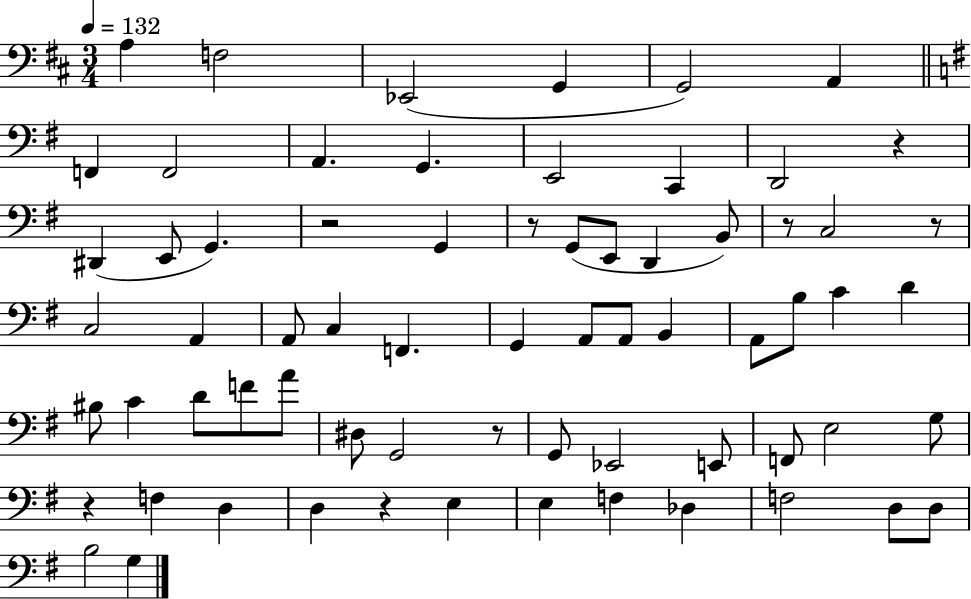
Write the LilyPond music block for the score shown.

{
  \clef bass
  \numericTimeSignature
  \time 3/4
  \key d \major
  \tempo 4 = 132
  a4 f2 | ees,2( g,4 | g,2) a,4 | \bar "||" \break \key g \major f,4 f,2 | a,4. g,4. | e,2 c,4 | d,2 r4 | \break dis,4( e,8 g,4.) | r2 g,4 | r8 g,8( e,8 d,4 b,8) | r8 c2 r8 | \break c2 a,4 | a,8 c4 f,4. | g,4 a,8 a,8 b,4 | a,8 b8 c'4 d'4 | \break bis8 c'4 d'8 f'8 a'8 | dis8 g,2 r8 | g,8 ees,2 e,8 | f,8 e2 g8 | \break r4 f4 d4 | d4 r4 e4 | e4 f4 des4 | f2 d8 d8 | \break b2 g4 | \bar "|."
}